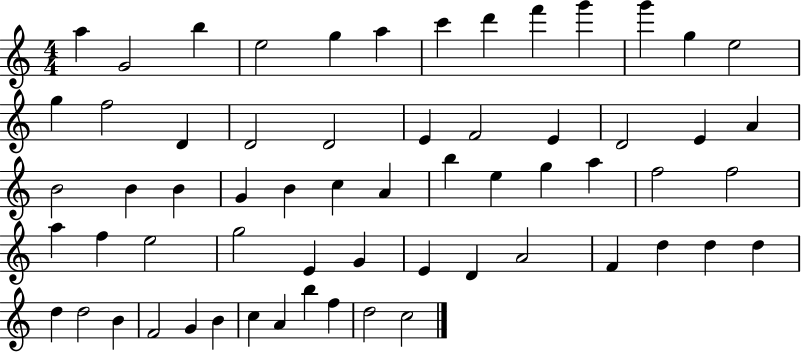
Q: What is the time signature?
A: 4/4